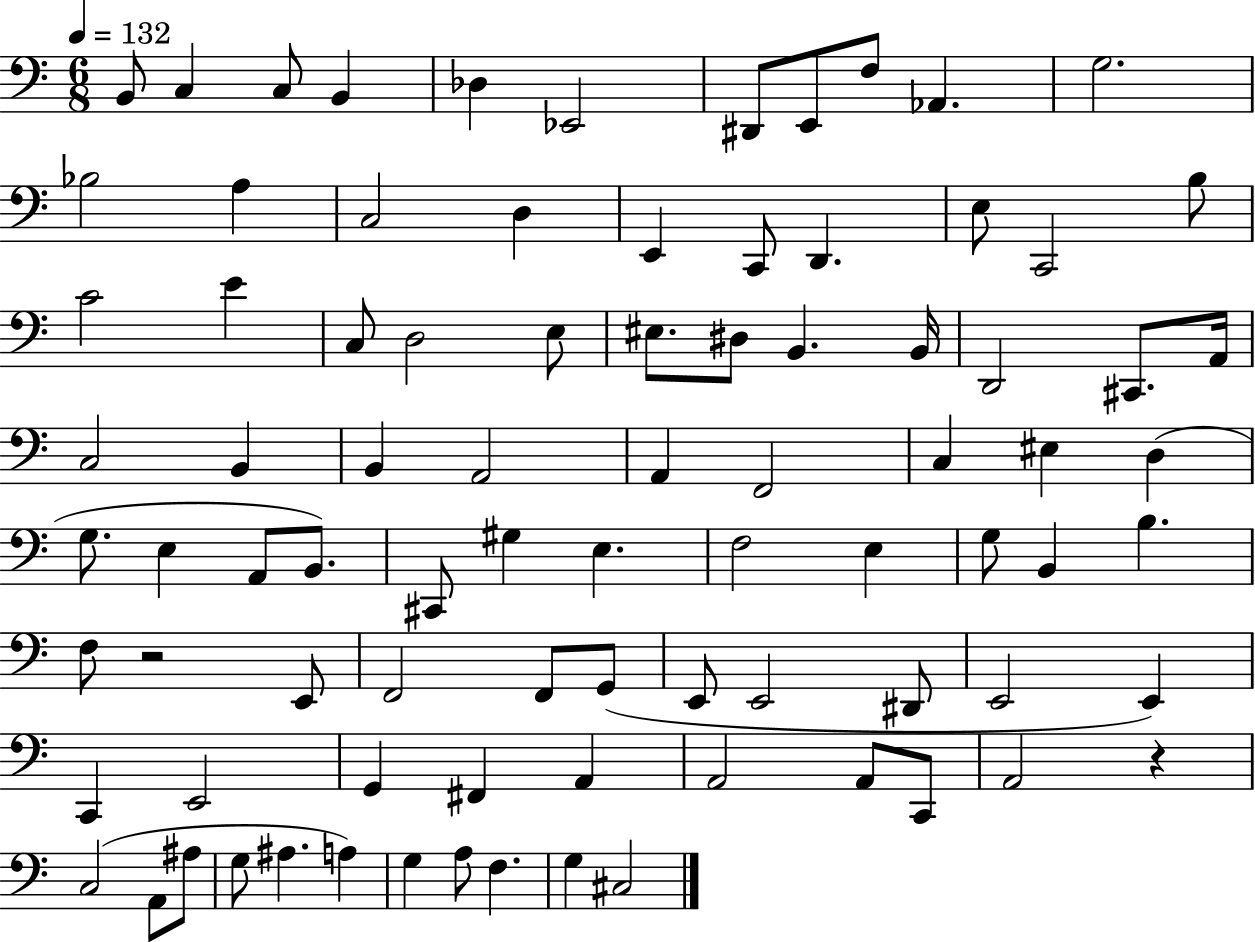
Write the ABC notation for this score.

X:1
T:
M:6/8
L:1/8
Q:1/4=132
K:C clef=bass
B,, C,2 C, B,,2 | _D,2 _E,,4 | ^D,, E,, F, _A,,3 | G,6 |
_B,4 A,2 | C,4 D,2 | E,,2 C,, D,,3 | E, C,,4 B, |
C4 E2 | C, D,4 E, | ^E,3/2 ^D, B,,3 B,,/2 | D,,4 ^C,,3/2 A,,/2 |
C,4 B,,2 | B,,2 A,,4 | A,,2 F,,4 | C,2 ^E,2 (D,2 |
G,3/2 E,2 A,, B,,3/2) | ^C,, ^G,2 E,3 | F,4 E,2 | G, B,,2 B,3 |
F, z4 E,, | F,,4 F,, (G,, | E,, E,,4 ^D,, | E,,4 E,,2) |
C,,2 E,,4 | G,,2 ^F,,2 A,,2 | A,,4 A,, C,, | A,,4 z2 |
(C,4 A,, ^A, | G, ^A,3 =A,2) | G,2 A, F,3 | G,2 ^C,4 |]